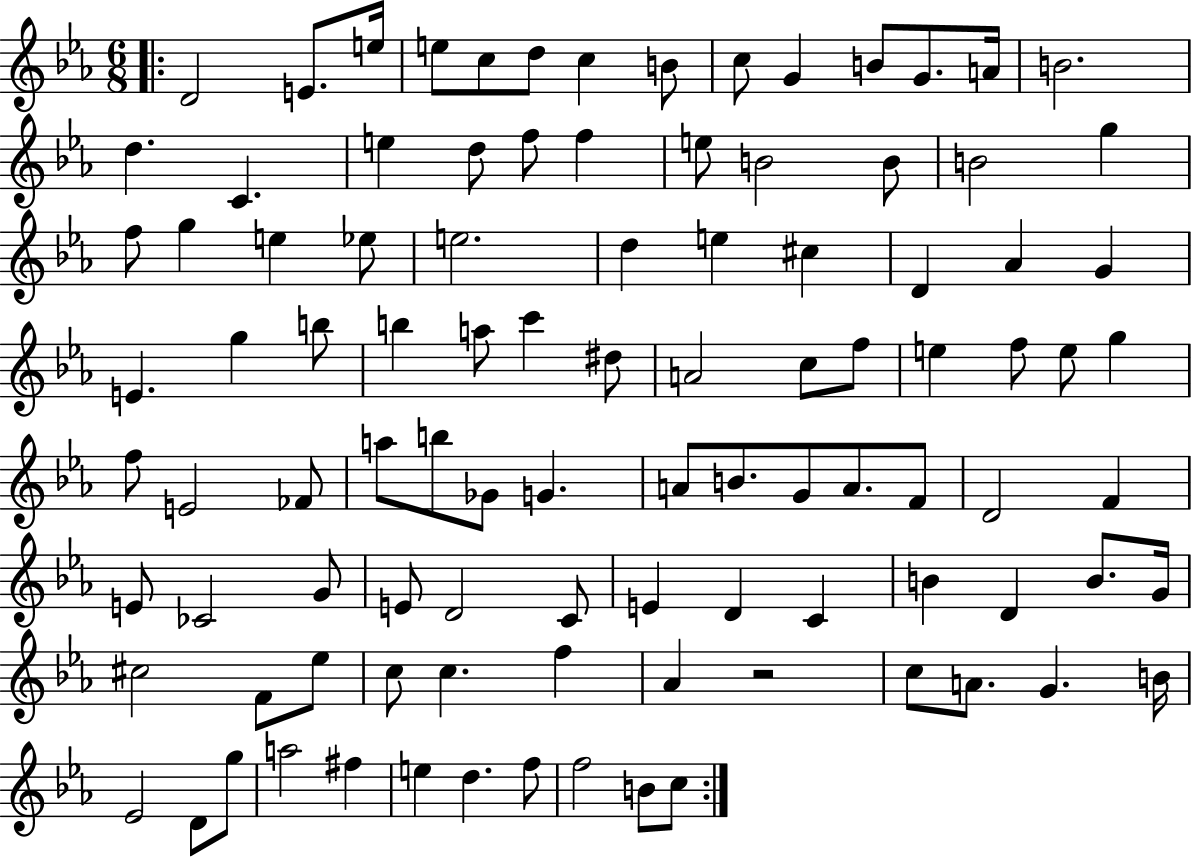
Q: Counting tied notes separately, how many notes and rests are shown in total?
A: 100